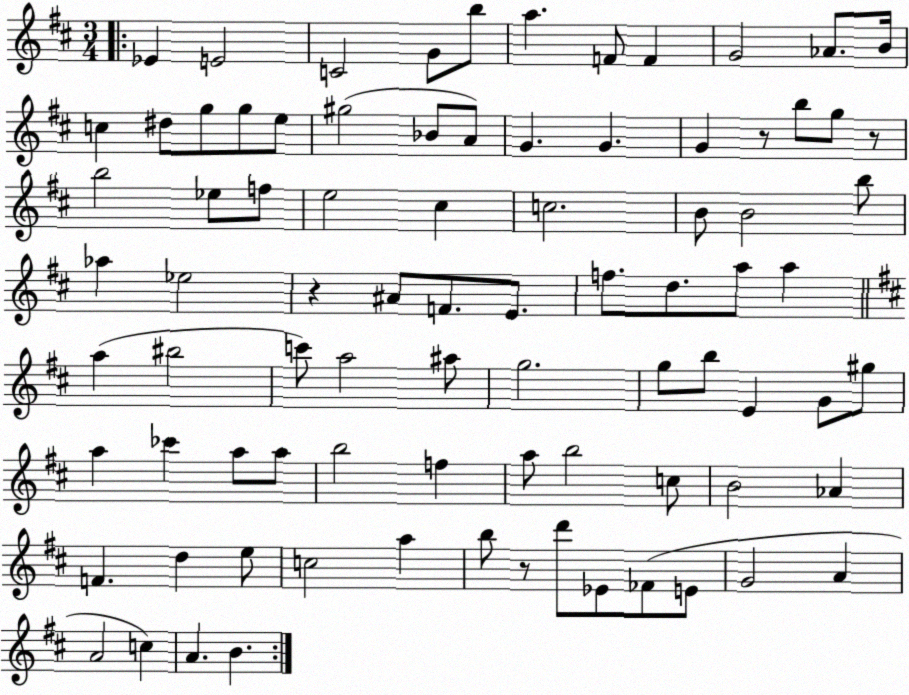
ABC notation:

X:1
T:
M:3/4
L:1/8
K:D
|: _E2 =E4 | =C4 G b | a3 =F =F2 | G4 _A3/2 B/2 |
=c2 ^d g g e | (^g4 _B A) | G3 G3 | G2 z b g z |
b4 _e =f | e4 c2 | =c6 | B B4 b |
_a2 _e4 | z2 ^A =F3/2 E3/2 | =f3/2 d3/2 a a2 ||
K:D
(a2 ^b4 | =c') a4 ^a | g6 | g b E2 G ^g |
a2 _c'2 a a | b4 =f2 | a b4 =c | B4 _A2 |
=F3 d2 e | =c4 a2 | b z d' _E (_F =E | G4 A2 |
A4 =c2) | A3 B3 :|